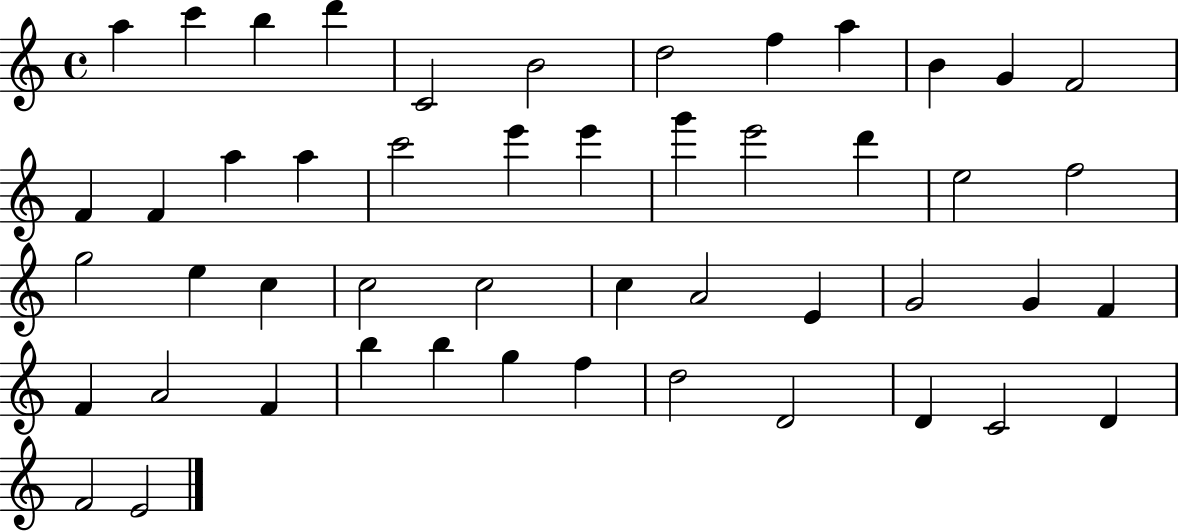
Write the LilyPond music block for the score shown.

{
  \clef treble
  \time 4/4
  \defaultTimeSignature
  \key c \major
  a''4 c'''4 b''4 d'''4 | c'2 b'2 | d''2 f''4 a''4 | b'4 g'4 f'2 | \break f'4 f'4 a''4 a''4 | c'''2 e'''4 e'''4 | g'''4 e'''2 d'''4 | e''2 f''2 | \break g''2 e''4 c''4 | c''2 c''2 | c''4 a'2 e'4 | g'2 g'4 f'4 | \break f'4 a'2 f'4 | b''4 b''4 g''4 f''4 | d''2 d'2 | d'4 c'2 d'4 | \break f'2 e'2 | \bar "|."
}